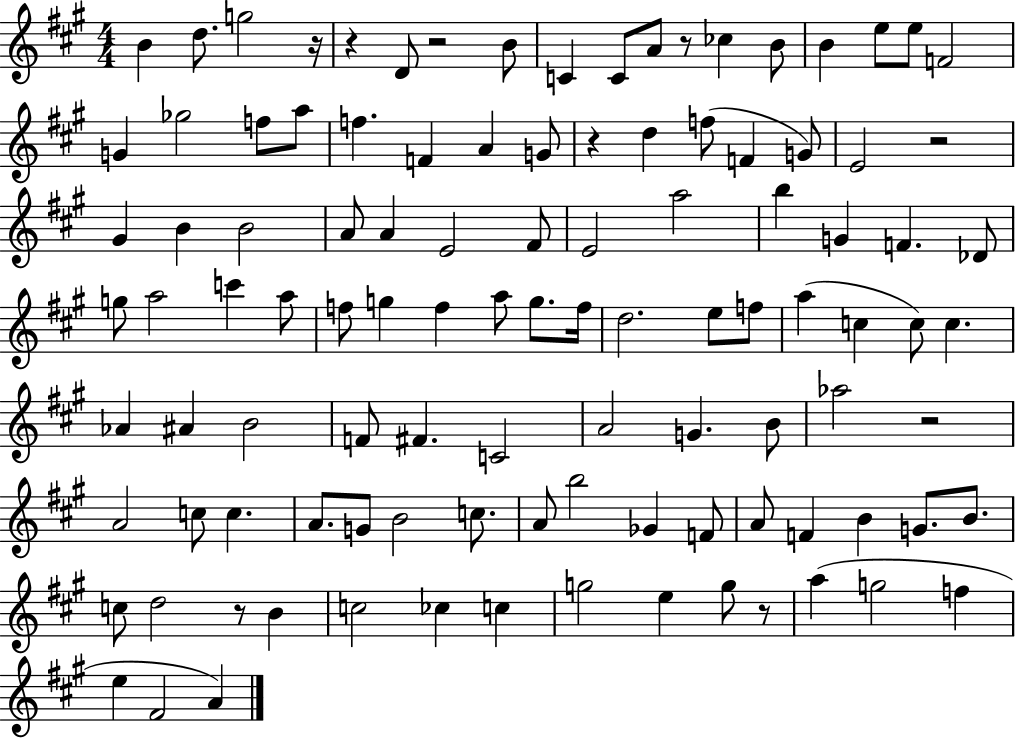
{
  \clef treble
  \numericTimeSignature
  \time 4/4
  \key a \major
  b'4 d''8. g''2 r16 | r4 d'8 r2 b'8 | c'4 c'8 a'8 r8 ces''4 b'8 | b'4 e''8 e''8 f'2 | \break g'4 ges''2 f''8 a''8 | f''4. f'4 a'4 g'8 | r4 d''4 f''8( f'4 g'8) | e'2 r2 | \break gis'4 b'4 b'2 | a'8 a'4 e'2 fis'8 | e'2 a''2 | b''4 g'4 f'4. des'8 | \break g''8 a''2 c'''4 a''8 | f''8 g''4 f''4 a''8 g''8. f''16 | d''2. e''8 f''8 | a''4( c''4 c''8) c''4. | \break aes'4 ais'4 b'2 | f'8 fis'4. c'2 | a'2 g'4. b'8 | aes''2 r2 | \break a'2 c''8 c''4. | a'8. g'8 b'2 c''8. | a'8 b''2 ges'4 f'8 | a'8 f'4 b'4 g'8. b'8. | \break c''8 d''2 r8 b'4 | c''2 ces''4 c''4 | g''2 e''4 g''8 r8 | a''4( g''2 f''4 | \break e''4 fis'2 a'4) | \bar "|."
}